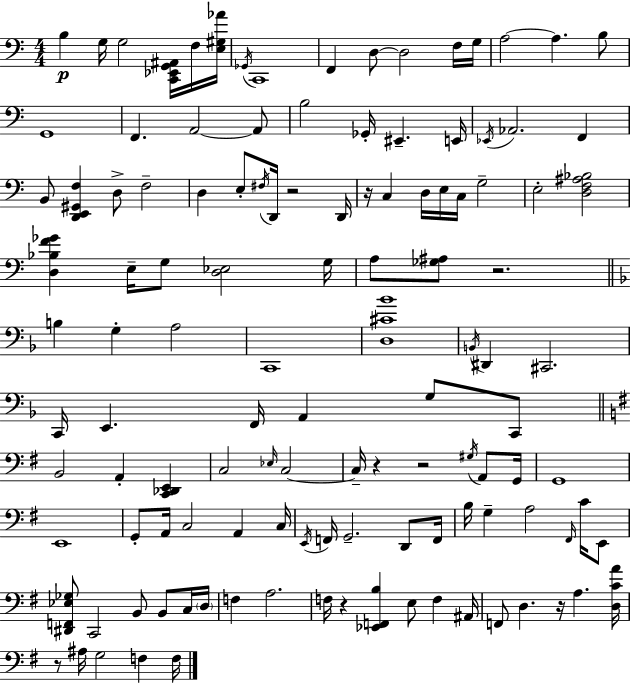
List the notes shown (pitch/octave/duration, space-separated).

B3/q G3/s G3/h [C2,Eb2,G2,A#2]/s F3/s [E3,G#3,Ab4]/s {Gb2/s} C2/w F2/q D3/e D3/h F3/s G3/s A3/h A3/q. B3/e G2/w F2/q. A2/h A2/e B3/h Gb2/s E#2/q. E2/s {Eb2/s} Ab2/h. F2/q B2/e [D2,E2,G#2,F3]/q D3/e F3/h D3/q E3/e {F#3/s} D2/s R/h D2/s R/s C3/q D3/s E3/s C3/s G3/h E3/h [D3,F3,A#3,Bb3]/h [D3,Bb3,F4,Gb4]/q E3/s G3/e [D3,Eb3]/h G3/s A3/e [Gb3,A#3]/e R/h. B3/q G3/q A3/h C2/w [D3,C#4,Bb4]/w {B2/s} D#2/q C#2/h. C2/s E2/q. F2/s A2/q G3/e C2/e B2/h A2/q [C2,Db2,E2]/q C3/h {Eb3/s} C3/h C3/s R/q R/h {G#3/s} A2/e G2/s G2/w E2/w G2/e A2/s C3/h A2/q C3/s {E2/s} F2/s G2/h. D2/e F2/s B3/s G3/q A3/h {F#2/s} C4/s E2/e [D#2,F2,Eb3,Gb3]/e C2/h B2/e B2/e C3/s D3/s F3/q A3/h. F3/s R/q [Eb2,F2,B3]/q E3/e F3/q A#2/s F2/e D3/q. R/s A3/q. [D3,C4,A4]/s R/e A#3/s G3/h F3/q F3/s